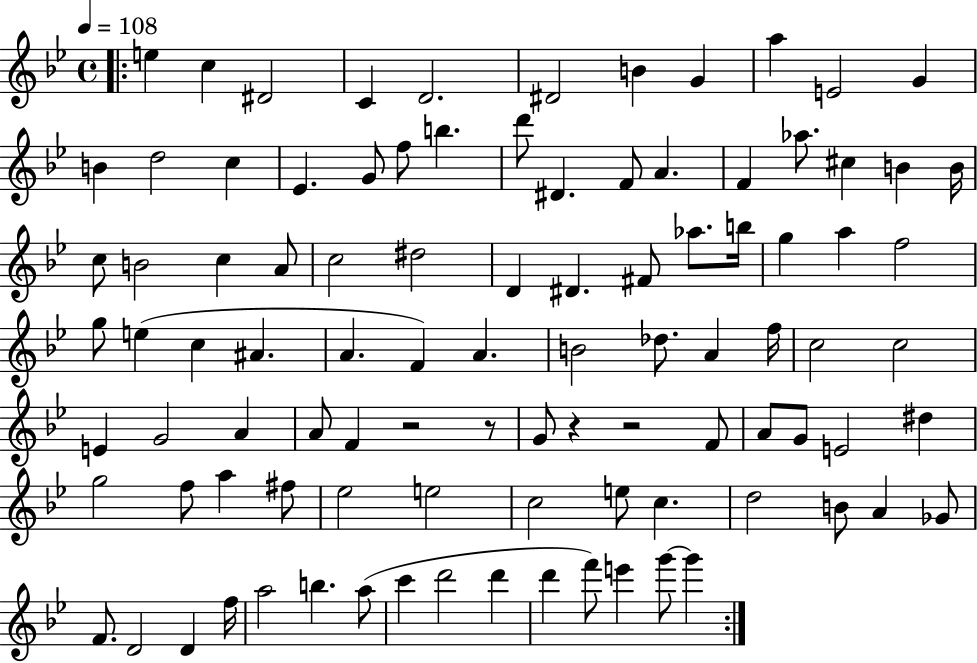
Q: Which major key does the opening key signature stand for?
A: Bb major